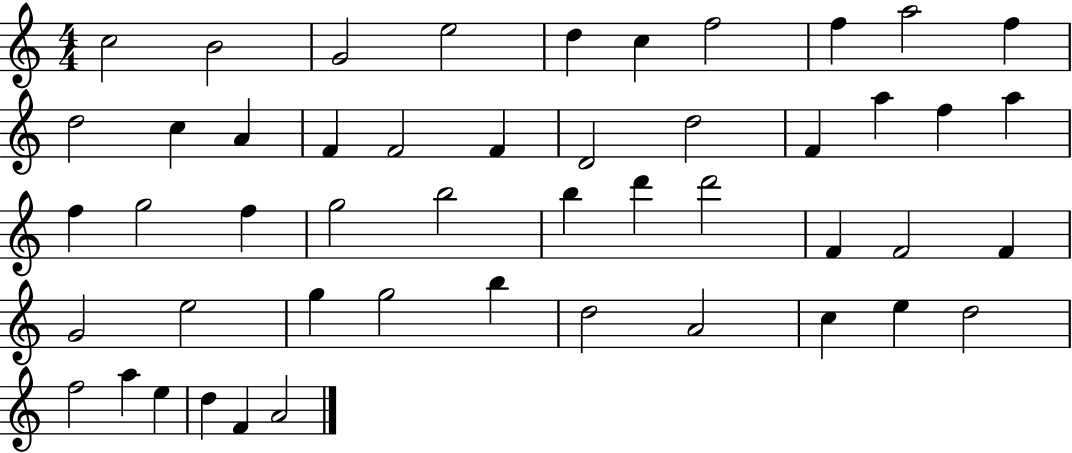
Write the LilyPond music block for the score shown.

{
  \clef treble
  \numericTimeSignature
  \time 4/4
  \key c \major
  c''2 b'2 | g'2 e''2 | d''4 c''4 f''2 | f''4 a''2 f''4 | \break d''2 c''4 a'4 | f'4 f'2 f'4 | d'2 d''2 | f'4 a''4 f''4 a''4 | \break f''4 g''2 f''4 | g''2 b''2 | b''4 d'''4 d'''2 | f'4 f'2 f'4 | \break g'2 e''2 | g''4 g''2 b''4 | d''2 a'2 | c''4 e''4 d''2 | \break f''2 a''4 e''4 | d''4 f'4 a'2 | \bar "|."
}